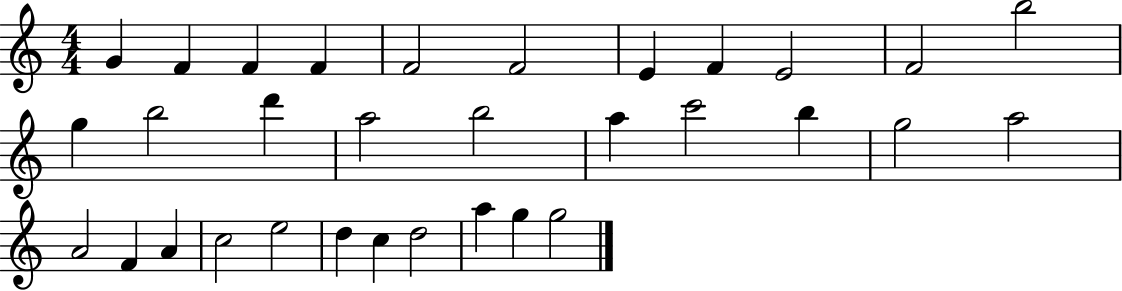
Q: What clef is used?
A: treble